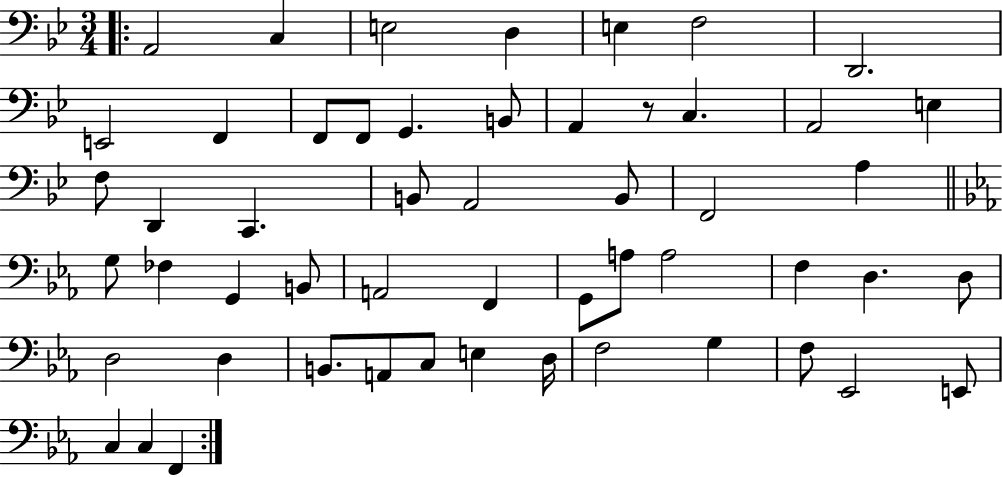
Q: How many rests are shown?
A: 1